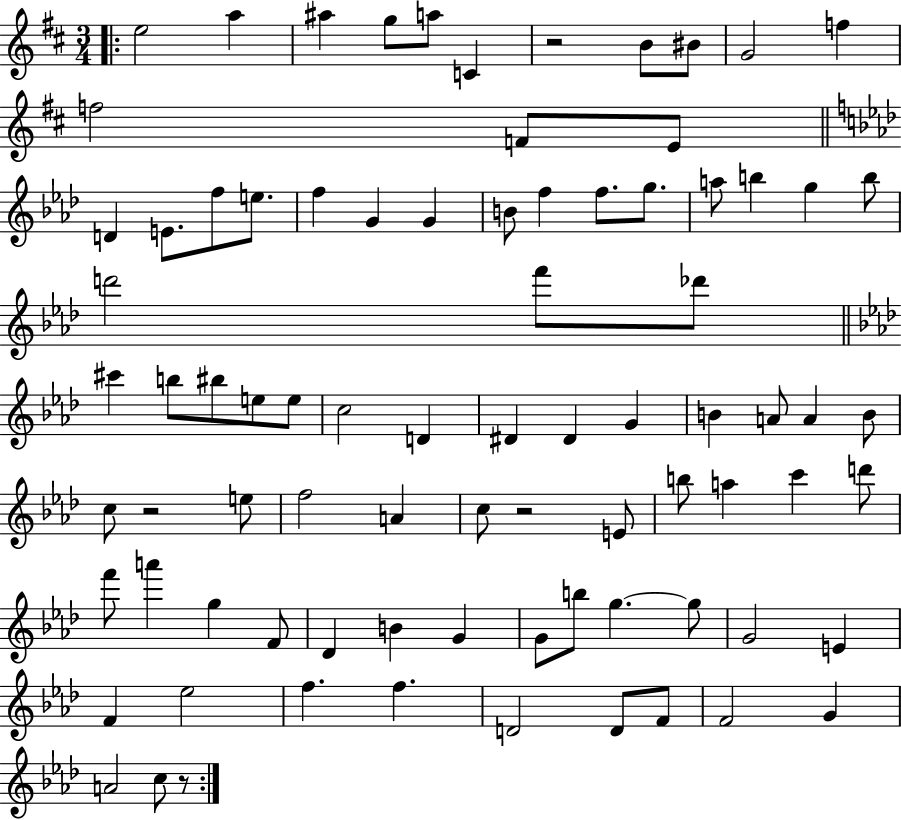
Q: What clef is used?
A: treble